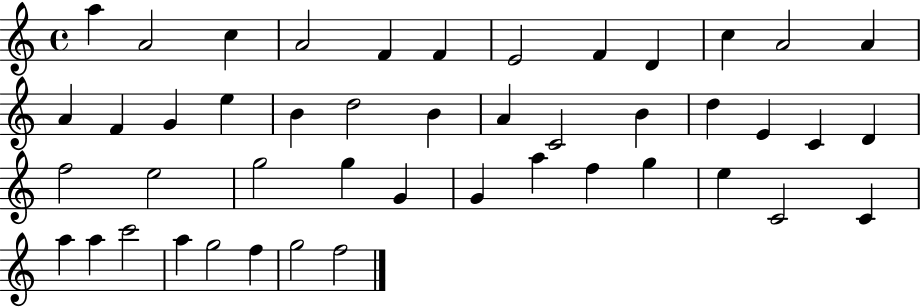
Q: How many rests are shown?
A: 0